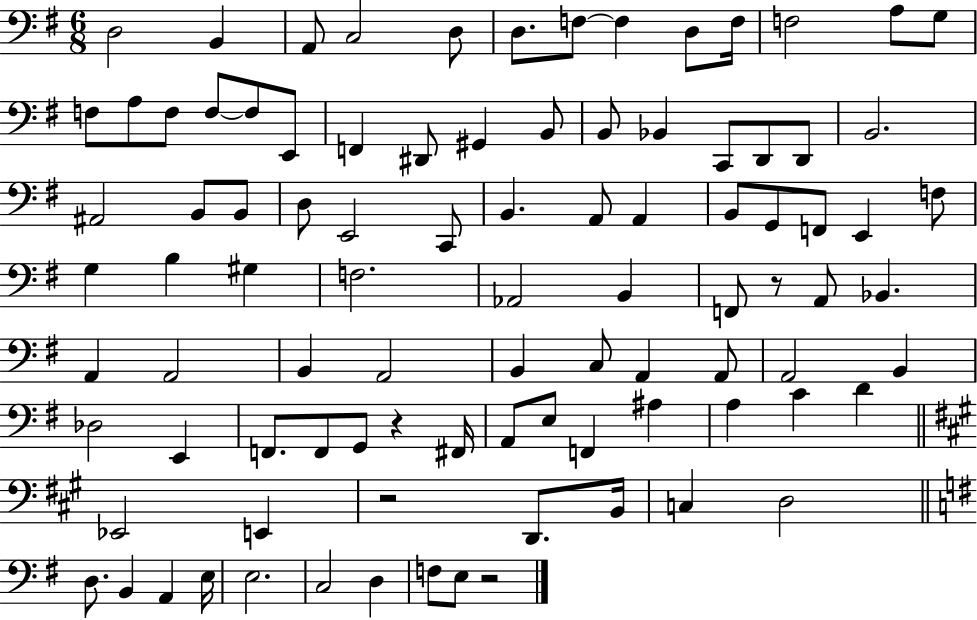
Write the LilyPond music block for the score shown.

{
  \clef bass
  \numericTimeSignature
  \time 6/8
  \key g \major
  d2 b,4 | a,8 c2 d8 | d8. f8~ f4 d8 f16 | f2 a8 g8 | \break f8 a8 f8 f8~ f8 e,8 | f,4 dis,8 gis,4 b,8 | b,8 bes,4 c,8 d,8 d,8 | b,2. | \break ais,2 b,8 b,8 | d8 e,2 c,8 | b,4. a,8 a,4 | b,8 g,8 f,8 e,4 f8 | \break g4 b4 gis4 | f2. | aes,2 b,4 | f,8 r8 a,8 bes,4. | \break a,4 a,2 | b,4 a,2 | b,4 c8 a,4 a,8 | a,2 b,4 | \break des2 e,4 | f,8. f,8 g,8 r4 fis,16 | a,8 e8 f,4 ais4 | a4 c'4 d'4 | \break \bar "||" \break \key a \major ees,2 e,4 | r2 d,8. b,16 | c4 d2 | \bar "||" \break \key e \minor d8. b,4 a,4 e16 | e2. | c2 d4 | f8 e8 r2 | \break \bar "|."
}